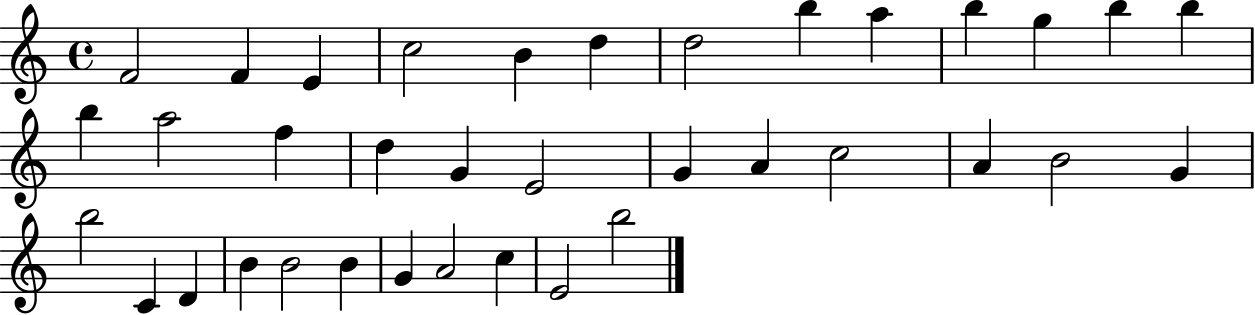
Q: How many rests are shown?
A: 0